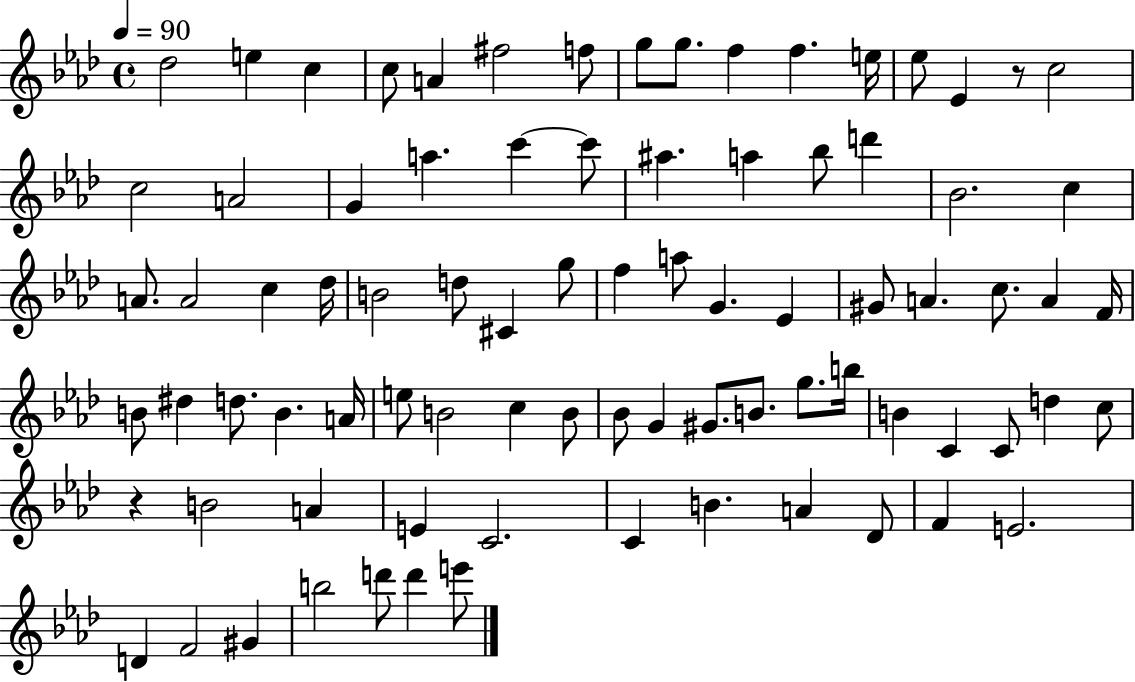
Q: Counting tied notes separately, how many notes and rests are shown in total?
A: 83